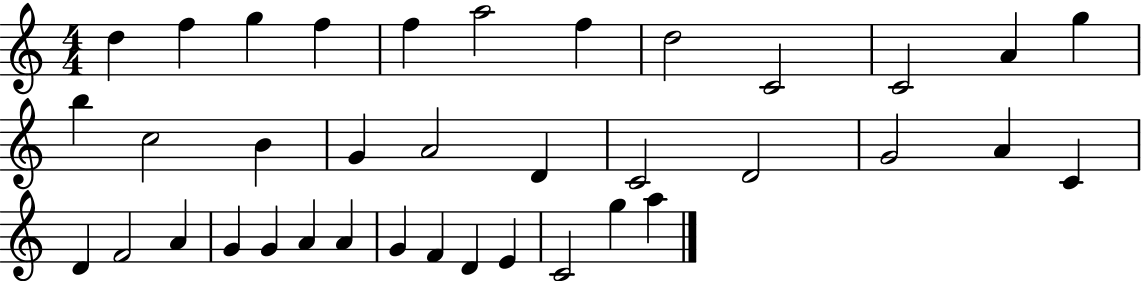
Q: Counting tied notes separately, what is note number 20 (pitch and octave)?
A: D4